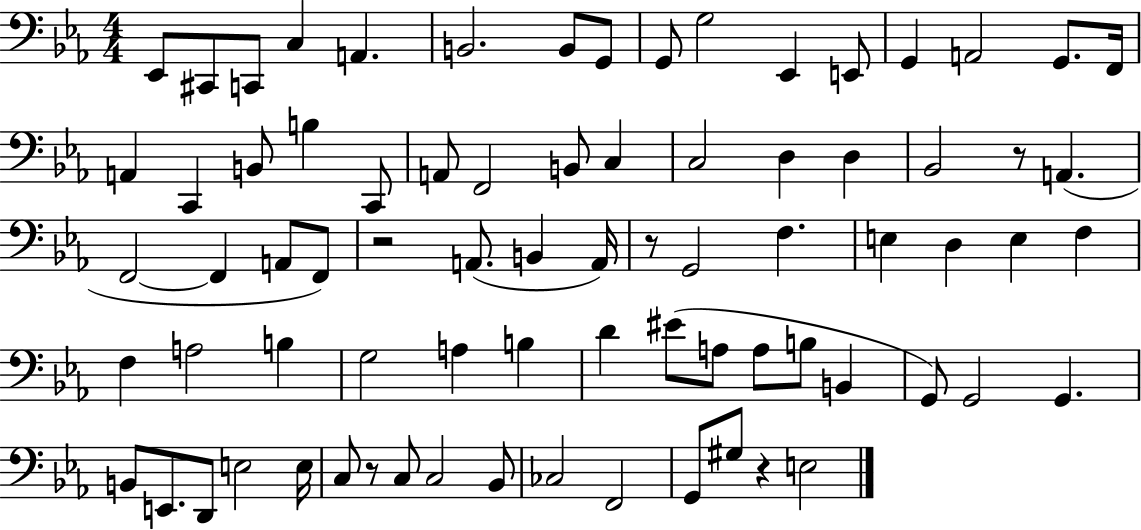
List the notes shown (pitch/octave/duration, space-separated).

Eb2/e C#2/e C2/e C3/q A2/q. B2/h. B2/e G2/e G2/e G3/h Eb2/q E2/e G2/q A2/h G2/e. F2/s A2/q C2/q B2/e B3/q C2/e A2/e F2/h B2/e C3/q C3/h D3/q D3/q Bb2/h R/e A2/q. F2/h F2/q A2/e F2/e R/h A2/e. B2/q A2/s R/e G2/h F3/q. E3/q D3/q E3/q F3/q F3/q A3/h B3/q G3/h A3/q B3/q D4/q E#4/e A3/e A3/e B3/e B2/q G2/e G2/h G2/q. B2/e E2/e. D2/e E3/h E3/s C3/e R/e C3/e C3/h Bb2/e Cb3/h F2/h G2/e G#3/e R/q E3/h